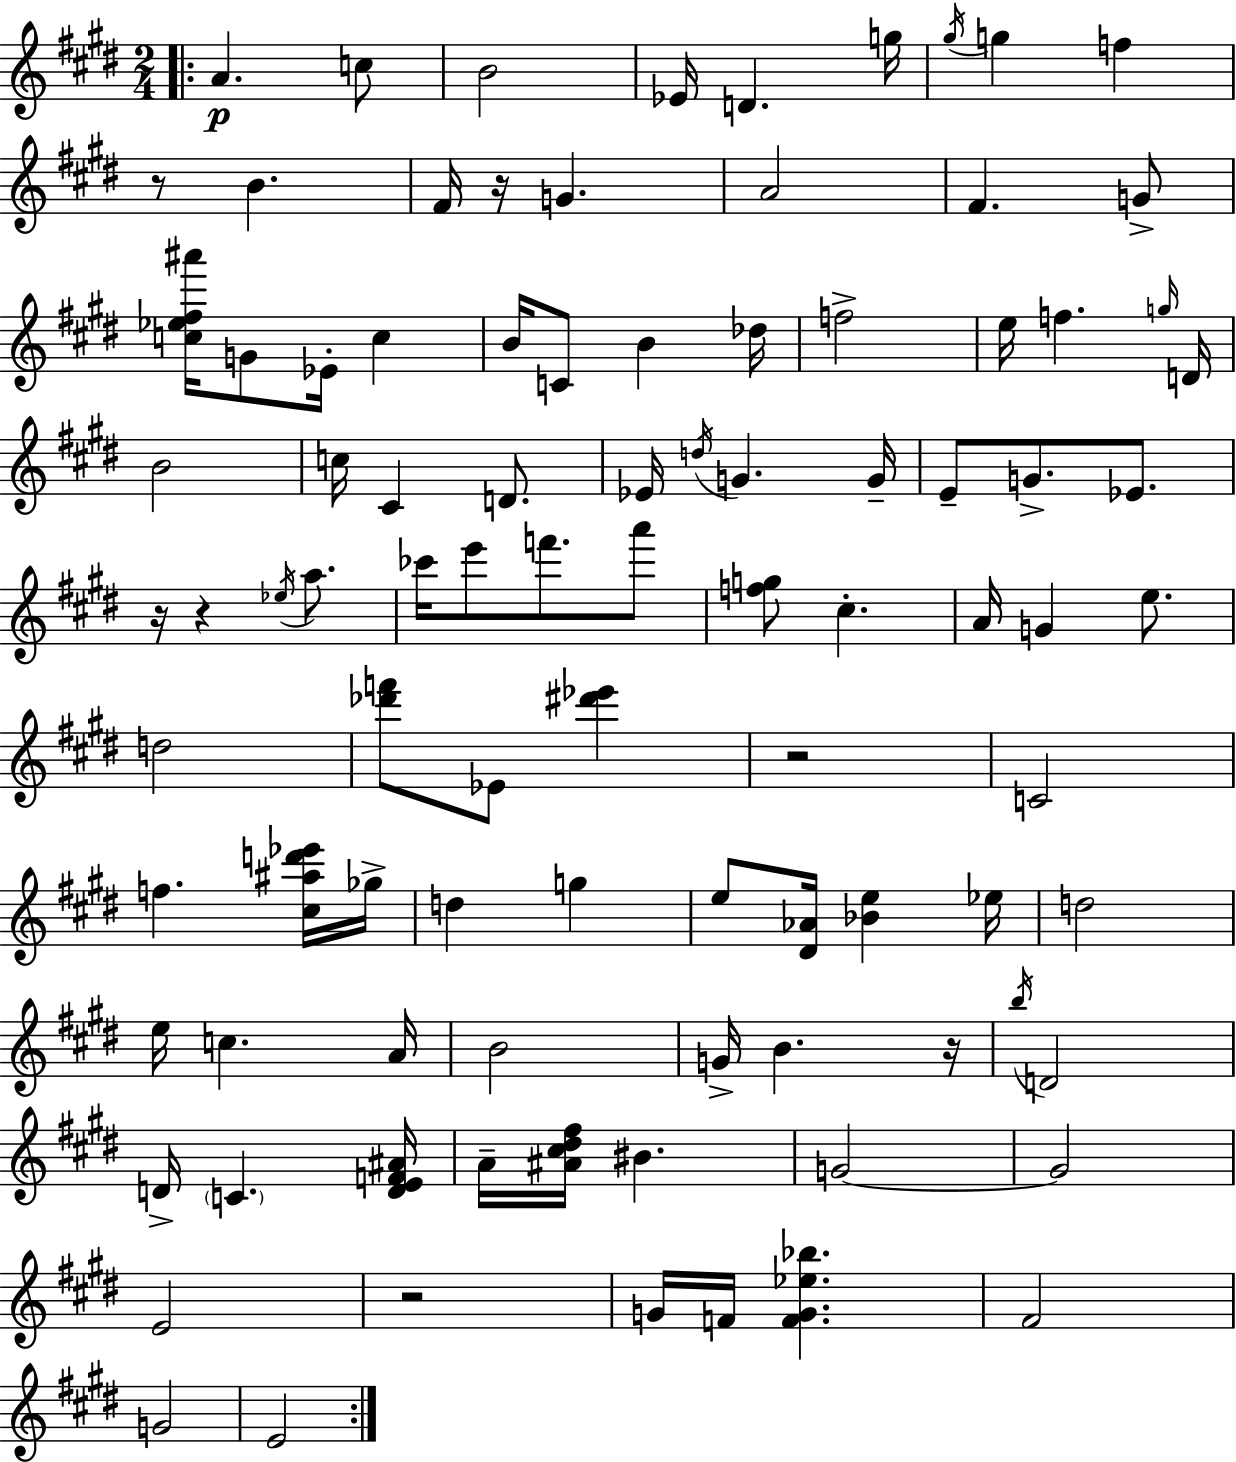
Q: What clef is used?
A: treble